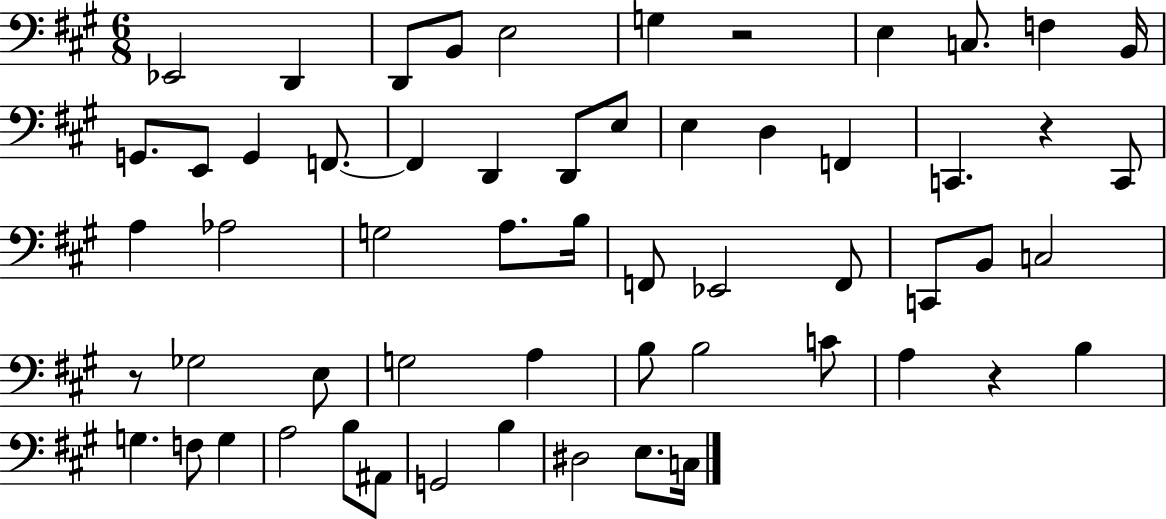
{
  \clef bass
  \numericTimeSignature
  \time 6/8
  \key a \major
  ees,2 d,4 | d,8 b,8 e2 | g4 r2 | e4 c8. f4 b,16 | \break g,8. e,8 g,4 f,8.~ | f,4 d,4 d,8 e8 | e4 d4 f,4 | c,4. r4 c,8 | \break a4 aes2 | g2 a8. b16 | f,8 ees,2 f,8 | c,8 b,8 c2 | \break r8 ges2 e8 | g2 a4 | b8 b2 c'8 | a4 r4 b4 | \break g4. f8 g4 | a2 b8 ais,8 | g,2 b4 | dis2 e8. c16 | \break \bar "|."
}